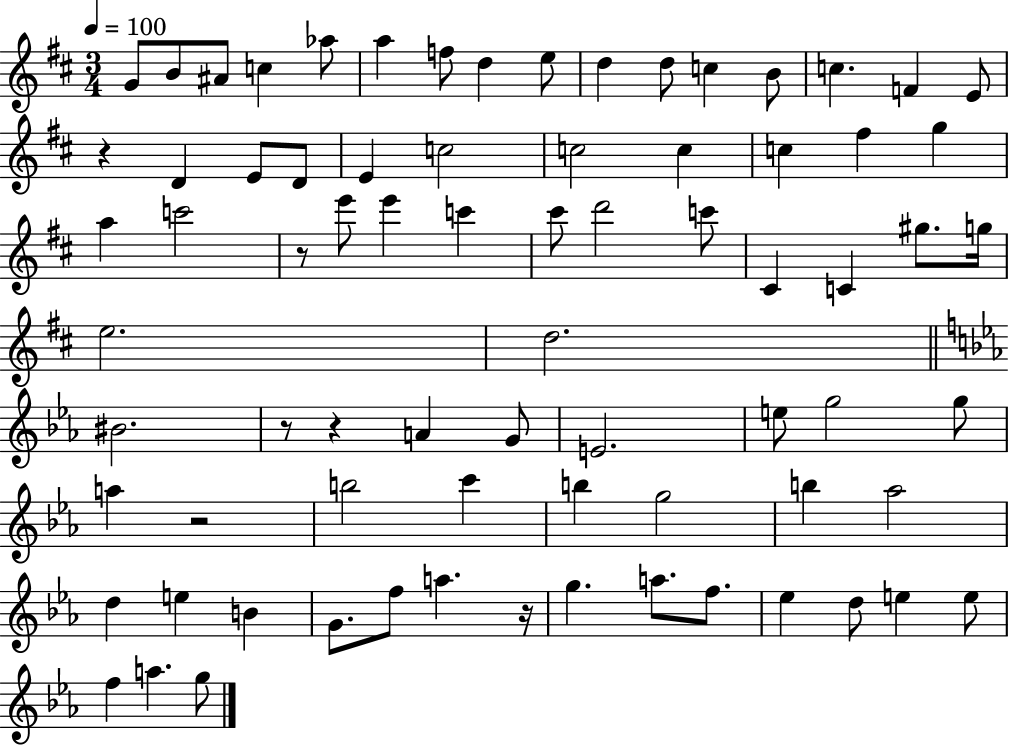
G4/e B4/e A#4/e C5/q Ab5/e A5/q F5/e D5/q E5/e D5/q D5/e C5/q B4/e C5/q. F4/q E4/e R/q D4/q E4/e D4/e E4/q C5/h C5/h C5/q C5/q F#5/q G5/q A5/q C6/h R/e E6/e E6/q C6/q C#6/e D6/h C6/e C#4/q C4/q G#5/e. G5/s E5/h. D5/h. B#4/h. R/e R/q A4/q G4/e E4/h. E5/e G5/h G5/e A5/q R/h B5/h C6/q B5/q G5/h B5/q Ab5/h D5/q E5/q B4/q G4/e. F5/e A5/q. R/s G5/q. A5/e. F5/e. Eb5/q D5/e E5/q E5/e F5/q A5/q. G5/e